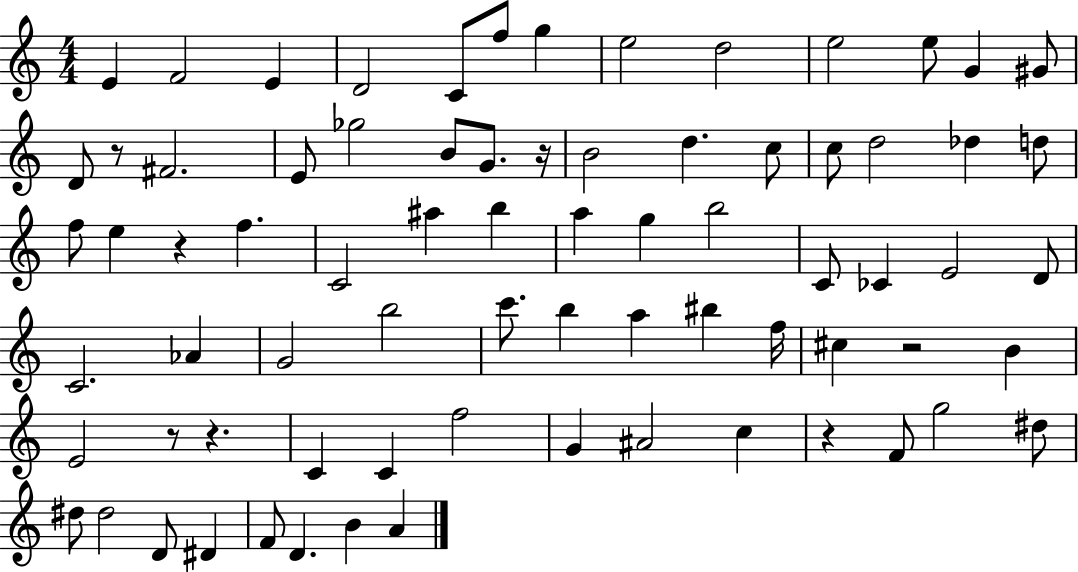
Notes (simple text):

E4/q F4/h E4/q D4/h C4/e F5/e G5/q E5/h D5/h E5/h E5/e G4/q G#4/e D4/e R/e F#4/h. E4/e Gb5/h B4/e G4/e. R/s B4/h D5/q. C5/e C5/e D5/h Db5/q D5/e F5/e E5/q R/q F5/q. C4/h A#5/q B5/q A5/q G5/q B5/h C4/e Cb4/q E4/h D4/e C4/h. Ab4/q G4/h B5/h C6/e. B5/q A5/q B#5/q F5/s C#5/q R/h B4/q E4/h R/e R/q. C4/q C4/q F5/h G4/q A#4/h C5/q R/q F4/e G5/h D#5/e D#5/e D#5/h D4/e D#4/q F4/e D4/q. B4/q A4/q